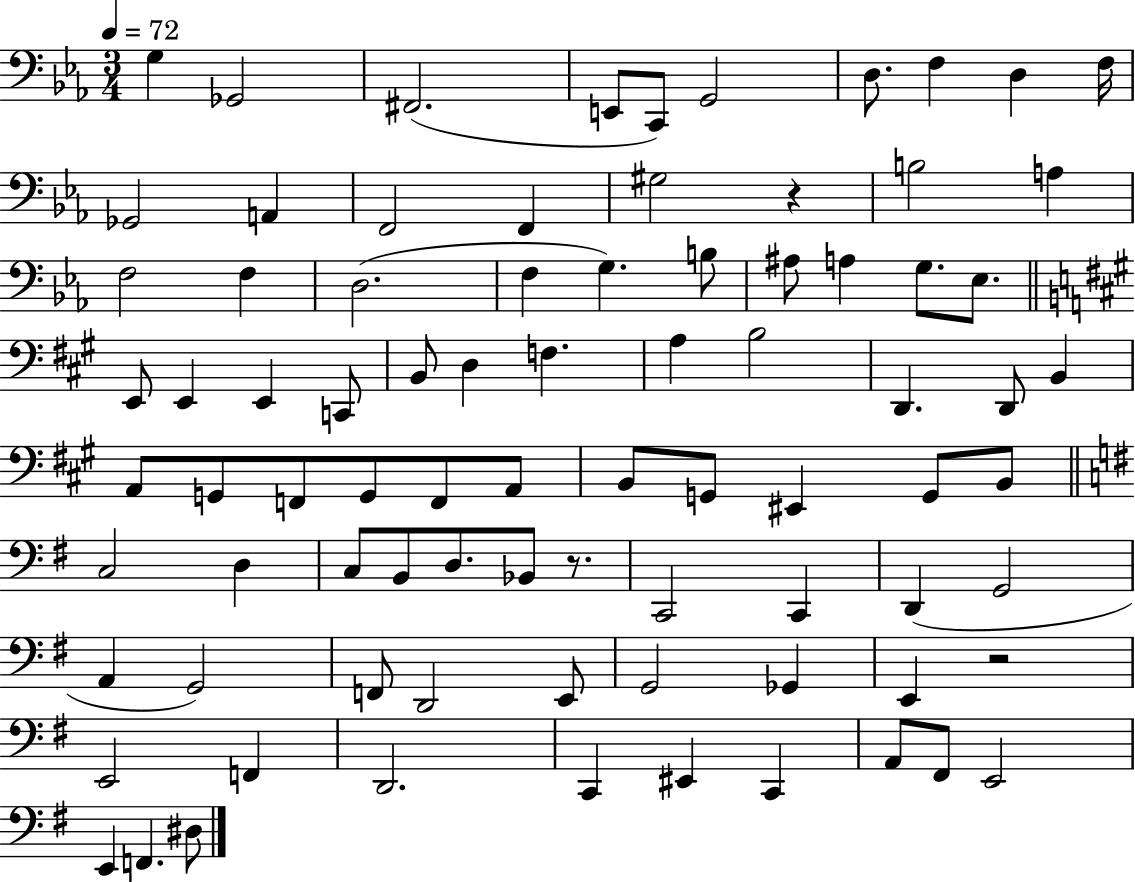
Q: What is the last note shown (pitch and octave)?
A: D#3